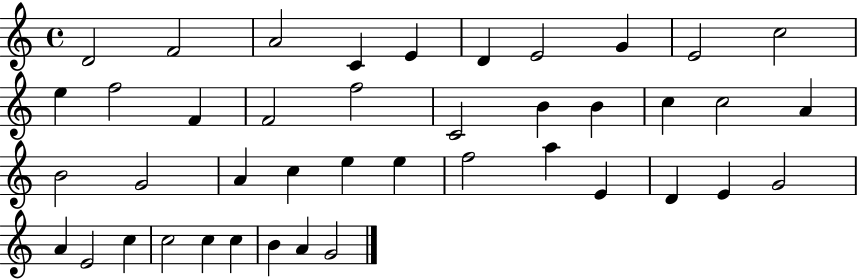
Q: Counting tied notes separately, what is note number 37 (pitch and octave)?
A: C5